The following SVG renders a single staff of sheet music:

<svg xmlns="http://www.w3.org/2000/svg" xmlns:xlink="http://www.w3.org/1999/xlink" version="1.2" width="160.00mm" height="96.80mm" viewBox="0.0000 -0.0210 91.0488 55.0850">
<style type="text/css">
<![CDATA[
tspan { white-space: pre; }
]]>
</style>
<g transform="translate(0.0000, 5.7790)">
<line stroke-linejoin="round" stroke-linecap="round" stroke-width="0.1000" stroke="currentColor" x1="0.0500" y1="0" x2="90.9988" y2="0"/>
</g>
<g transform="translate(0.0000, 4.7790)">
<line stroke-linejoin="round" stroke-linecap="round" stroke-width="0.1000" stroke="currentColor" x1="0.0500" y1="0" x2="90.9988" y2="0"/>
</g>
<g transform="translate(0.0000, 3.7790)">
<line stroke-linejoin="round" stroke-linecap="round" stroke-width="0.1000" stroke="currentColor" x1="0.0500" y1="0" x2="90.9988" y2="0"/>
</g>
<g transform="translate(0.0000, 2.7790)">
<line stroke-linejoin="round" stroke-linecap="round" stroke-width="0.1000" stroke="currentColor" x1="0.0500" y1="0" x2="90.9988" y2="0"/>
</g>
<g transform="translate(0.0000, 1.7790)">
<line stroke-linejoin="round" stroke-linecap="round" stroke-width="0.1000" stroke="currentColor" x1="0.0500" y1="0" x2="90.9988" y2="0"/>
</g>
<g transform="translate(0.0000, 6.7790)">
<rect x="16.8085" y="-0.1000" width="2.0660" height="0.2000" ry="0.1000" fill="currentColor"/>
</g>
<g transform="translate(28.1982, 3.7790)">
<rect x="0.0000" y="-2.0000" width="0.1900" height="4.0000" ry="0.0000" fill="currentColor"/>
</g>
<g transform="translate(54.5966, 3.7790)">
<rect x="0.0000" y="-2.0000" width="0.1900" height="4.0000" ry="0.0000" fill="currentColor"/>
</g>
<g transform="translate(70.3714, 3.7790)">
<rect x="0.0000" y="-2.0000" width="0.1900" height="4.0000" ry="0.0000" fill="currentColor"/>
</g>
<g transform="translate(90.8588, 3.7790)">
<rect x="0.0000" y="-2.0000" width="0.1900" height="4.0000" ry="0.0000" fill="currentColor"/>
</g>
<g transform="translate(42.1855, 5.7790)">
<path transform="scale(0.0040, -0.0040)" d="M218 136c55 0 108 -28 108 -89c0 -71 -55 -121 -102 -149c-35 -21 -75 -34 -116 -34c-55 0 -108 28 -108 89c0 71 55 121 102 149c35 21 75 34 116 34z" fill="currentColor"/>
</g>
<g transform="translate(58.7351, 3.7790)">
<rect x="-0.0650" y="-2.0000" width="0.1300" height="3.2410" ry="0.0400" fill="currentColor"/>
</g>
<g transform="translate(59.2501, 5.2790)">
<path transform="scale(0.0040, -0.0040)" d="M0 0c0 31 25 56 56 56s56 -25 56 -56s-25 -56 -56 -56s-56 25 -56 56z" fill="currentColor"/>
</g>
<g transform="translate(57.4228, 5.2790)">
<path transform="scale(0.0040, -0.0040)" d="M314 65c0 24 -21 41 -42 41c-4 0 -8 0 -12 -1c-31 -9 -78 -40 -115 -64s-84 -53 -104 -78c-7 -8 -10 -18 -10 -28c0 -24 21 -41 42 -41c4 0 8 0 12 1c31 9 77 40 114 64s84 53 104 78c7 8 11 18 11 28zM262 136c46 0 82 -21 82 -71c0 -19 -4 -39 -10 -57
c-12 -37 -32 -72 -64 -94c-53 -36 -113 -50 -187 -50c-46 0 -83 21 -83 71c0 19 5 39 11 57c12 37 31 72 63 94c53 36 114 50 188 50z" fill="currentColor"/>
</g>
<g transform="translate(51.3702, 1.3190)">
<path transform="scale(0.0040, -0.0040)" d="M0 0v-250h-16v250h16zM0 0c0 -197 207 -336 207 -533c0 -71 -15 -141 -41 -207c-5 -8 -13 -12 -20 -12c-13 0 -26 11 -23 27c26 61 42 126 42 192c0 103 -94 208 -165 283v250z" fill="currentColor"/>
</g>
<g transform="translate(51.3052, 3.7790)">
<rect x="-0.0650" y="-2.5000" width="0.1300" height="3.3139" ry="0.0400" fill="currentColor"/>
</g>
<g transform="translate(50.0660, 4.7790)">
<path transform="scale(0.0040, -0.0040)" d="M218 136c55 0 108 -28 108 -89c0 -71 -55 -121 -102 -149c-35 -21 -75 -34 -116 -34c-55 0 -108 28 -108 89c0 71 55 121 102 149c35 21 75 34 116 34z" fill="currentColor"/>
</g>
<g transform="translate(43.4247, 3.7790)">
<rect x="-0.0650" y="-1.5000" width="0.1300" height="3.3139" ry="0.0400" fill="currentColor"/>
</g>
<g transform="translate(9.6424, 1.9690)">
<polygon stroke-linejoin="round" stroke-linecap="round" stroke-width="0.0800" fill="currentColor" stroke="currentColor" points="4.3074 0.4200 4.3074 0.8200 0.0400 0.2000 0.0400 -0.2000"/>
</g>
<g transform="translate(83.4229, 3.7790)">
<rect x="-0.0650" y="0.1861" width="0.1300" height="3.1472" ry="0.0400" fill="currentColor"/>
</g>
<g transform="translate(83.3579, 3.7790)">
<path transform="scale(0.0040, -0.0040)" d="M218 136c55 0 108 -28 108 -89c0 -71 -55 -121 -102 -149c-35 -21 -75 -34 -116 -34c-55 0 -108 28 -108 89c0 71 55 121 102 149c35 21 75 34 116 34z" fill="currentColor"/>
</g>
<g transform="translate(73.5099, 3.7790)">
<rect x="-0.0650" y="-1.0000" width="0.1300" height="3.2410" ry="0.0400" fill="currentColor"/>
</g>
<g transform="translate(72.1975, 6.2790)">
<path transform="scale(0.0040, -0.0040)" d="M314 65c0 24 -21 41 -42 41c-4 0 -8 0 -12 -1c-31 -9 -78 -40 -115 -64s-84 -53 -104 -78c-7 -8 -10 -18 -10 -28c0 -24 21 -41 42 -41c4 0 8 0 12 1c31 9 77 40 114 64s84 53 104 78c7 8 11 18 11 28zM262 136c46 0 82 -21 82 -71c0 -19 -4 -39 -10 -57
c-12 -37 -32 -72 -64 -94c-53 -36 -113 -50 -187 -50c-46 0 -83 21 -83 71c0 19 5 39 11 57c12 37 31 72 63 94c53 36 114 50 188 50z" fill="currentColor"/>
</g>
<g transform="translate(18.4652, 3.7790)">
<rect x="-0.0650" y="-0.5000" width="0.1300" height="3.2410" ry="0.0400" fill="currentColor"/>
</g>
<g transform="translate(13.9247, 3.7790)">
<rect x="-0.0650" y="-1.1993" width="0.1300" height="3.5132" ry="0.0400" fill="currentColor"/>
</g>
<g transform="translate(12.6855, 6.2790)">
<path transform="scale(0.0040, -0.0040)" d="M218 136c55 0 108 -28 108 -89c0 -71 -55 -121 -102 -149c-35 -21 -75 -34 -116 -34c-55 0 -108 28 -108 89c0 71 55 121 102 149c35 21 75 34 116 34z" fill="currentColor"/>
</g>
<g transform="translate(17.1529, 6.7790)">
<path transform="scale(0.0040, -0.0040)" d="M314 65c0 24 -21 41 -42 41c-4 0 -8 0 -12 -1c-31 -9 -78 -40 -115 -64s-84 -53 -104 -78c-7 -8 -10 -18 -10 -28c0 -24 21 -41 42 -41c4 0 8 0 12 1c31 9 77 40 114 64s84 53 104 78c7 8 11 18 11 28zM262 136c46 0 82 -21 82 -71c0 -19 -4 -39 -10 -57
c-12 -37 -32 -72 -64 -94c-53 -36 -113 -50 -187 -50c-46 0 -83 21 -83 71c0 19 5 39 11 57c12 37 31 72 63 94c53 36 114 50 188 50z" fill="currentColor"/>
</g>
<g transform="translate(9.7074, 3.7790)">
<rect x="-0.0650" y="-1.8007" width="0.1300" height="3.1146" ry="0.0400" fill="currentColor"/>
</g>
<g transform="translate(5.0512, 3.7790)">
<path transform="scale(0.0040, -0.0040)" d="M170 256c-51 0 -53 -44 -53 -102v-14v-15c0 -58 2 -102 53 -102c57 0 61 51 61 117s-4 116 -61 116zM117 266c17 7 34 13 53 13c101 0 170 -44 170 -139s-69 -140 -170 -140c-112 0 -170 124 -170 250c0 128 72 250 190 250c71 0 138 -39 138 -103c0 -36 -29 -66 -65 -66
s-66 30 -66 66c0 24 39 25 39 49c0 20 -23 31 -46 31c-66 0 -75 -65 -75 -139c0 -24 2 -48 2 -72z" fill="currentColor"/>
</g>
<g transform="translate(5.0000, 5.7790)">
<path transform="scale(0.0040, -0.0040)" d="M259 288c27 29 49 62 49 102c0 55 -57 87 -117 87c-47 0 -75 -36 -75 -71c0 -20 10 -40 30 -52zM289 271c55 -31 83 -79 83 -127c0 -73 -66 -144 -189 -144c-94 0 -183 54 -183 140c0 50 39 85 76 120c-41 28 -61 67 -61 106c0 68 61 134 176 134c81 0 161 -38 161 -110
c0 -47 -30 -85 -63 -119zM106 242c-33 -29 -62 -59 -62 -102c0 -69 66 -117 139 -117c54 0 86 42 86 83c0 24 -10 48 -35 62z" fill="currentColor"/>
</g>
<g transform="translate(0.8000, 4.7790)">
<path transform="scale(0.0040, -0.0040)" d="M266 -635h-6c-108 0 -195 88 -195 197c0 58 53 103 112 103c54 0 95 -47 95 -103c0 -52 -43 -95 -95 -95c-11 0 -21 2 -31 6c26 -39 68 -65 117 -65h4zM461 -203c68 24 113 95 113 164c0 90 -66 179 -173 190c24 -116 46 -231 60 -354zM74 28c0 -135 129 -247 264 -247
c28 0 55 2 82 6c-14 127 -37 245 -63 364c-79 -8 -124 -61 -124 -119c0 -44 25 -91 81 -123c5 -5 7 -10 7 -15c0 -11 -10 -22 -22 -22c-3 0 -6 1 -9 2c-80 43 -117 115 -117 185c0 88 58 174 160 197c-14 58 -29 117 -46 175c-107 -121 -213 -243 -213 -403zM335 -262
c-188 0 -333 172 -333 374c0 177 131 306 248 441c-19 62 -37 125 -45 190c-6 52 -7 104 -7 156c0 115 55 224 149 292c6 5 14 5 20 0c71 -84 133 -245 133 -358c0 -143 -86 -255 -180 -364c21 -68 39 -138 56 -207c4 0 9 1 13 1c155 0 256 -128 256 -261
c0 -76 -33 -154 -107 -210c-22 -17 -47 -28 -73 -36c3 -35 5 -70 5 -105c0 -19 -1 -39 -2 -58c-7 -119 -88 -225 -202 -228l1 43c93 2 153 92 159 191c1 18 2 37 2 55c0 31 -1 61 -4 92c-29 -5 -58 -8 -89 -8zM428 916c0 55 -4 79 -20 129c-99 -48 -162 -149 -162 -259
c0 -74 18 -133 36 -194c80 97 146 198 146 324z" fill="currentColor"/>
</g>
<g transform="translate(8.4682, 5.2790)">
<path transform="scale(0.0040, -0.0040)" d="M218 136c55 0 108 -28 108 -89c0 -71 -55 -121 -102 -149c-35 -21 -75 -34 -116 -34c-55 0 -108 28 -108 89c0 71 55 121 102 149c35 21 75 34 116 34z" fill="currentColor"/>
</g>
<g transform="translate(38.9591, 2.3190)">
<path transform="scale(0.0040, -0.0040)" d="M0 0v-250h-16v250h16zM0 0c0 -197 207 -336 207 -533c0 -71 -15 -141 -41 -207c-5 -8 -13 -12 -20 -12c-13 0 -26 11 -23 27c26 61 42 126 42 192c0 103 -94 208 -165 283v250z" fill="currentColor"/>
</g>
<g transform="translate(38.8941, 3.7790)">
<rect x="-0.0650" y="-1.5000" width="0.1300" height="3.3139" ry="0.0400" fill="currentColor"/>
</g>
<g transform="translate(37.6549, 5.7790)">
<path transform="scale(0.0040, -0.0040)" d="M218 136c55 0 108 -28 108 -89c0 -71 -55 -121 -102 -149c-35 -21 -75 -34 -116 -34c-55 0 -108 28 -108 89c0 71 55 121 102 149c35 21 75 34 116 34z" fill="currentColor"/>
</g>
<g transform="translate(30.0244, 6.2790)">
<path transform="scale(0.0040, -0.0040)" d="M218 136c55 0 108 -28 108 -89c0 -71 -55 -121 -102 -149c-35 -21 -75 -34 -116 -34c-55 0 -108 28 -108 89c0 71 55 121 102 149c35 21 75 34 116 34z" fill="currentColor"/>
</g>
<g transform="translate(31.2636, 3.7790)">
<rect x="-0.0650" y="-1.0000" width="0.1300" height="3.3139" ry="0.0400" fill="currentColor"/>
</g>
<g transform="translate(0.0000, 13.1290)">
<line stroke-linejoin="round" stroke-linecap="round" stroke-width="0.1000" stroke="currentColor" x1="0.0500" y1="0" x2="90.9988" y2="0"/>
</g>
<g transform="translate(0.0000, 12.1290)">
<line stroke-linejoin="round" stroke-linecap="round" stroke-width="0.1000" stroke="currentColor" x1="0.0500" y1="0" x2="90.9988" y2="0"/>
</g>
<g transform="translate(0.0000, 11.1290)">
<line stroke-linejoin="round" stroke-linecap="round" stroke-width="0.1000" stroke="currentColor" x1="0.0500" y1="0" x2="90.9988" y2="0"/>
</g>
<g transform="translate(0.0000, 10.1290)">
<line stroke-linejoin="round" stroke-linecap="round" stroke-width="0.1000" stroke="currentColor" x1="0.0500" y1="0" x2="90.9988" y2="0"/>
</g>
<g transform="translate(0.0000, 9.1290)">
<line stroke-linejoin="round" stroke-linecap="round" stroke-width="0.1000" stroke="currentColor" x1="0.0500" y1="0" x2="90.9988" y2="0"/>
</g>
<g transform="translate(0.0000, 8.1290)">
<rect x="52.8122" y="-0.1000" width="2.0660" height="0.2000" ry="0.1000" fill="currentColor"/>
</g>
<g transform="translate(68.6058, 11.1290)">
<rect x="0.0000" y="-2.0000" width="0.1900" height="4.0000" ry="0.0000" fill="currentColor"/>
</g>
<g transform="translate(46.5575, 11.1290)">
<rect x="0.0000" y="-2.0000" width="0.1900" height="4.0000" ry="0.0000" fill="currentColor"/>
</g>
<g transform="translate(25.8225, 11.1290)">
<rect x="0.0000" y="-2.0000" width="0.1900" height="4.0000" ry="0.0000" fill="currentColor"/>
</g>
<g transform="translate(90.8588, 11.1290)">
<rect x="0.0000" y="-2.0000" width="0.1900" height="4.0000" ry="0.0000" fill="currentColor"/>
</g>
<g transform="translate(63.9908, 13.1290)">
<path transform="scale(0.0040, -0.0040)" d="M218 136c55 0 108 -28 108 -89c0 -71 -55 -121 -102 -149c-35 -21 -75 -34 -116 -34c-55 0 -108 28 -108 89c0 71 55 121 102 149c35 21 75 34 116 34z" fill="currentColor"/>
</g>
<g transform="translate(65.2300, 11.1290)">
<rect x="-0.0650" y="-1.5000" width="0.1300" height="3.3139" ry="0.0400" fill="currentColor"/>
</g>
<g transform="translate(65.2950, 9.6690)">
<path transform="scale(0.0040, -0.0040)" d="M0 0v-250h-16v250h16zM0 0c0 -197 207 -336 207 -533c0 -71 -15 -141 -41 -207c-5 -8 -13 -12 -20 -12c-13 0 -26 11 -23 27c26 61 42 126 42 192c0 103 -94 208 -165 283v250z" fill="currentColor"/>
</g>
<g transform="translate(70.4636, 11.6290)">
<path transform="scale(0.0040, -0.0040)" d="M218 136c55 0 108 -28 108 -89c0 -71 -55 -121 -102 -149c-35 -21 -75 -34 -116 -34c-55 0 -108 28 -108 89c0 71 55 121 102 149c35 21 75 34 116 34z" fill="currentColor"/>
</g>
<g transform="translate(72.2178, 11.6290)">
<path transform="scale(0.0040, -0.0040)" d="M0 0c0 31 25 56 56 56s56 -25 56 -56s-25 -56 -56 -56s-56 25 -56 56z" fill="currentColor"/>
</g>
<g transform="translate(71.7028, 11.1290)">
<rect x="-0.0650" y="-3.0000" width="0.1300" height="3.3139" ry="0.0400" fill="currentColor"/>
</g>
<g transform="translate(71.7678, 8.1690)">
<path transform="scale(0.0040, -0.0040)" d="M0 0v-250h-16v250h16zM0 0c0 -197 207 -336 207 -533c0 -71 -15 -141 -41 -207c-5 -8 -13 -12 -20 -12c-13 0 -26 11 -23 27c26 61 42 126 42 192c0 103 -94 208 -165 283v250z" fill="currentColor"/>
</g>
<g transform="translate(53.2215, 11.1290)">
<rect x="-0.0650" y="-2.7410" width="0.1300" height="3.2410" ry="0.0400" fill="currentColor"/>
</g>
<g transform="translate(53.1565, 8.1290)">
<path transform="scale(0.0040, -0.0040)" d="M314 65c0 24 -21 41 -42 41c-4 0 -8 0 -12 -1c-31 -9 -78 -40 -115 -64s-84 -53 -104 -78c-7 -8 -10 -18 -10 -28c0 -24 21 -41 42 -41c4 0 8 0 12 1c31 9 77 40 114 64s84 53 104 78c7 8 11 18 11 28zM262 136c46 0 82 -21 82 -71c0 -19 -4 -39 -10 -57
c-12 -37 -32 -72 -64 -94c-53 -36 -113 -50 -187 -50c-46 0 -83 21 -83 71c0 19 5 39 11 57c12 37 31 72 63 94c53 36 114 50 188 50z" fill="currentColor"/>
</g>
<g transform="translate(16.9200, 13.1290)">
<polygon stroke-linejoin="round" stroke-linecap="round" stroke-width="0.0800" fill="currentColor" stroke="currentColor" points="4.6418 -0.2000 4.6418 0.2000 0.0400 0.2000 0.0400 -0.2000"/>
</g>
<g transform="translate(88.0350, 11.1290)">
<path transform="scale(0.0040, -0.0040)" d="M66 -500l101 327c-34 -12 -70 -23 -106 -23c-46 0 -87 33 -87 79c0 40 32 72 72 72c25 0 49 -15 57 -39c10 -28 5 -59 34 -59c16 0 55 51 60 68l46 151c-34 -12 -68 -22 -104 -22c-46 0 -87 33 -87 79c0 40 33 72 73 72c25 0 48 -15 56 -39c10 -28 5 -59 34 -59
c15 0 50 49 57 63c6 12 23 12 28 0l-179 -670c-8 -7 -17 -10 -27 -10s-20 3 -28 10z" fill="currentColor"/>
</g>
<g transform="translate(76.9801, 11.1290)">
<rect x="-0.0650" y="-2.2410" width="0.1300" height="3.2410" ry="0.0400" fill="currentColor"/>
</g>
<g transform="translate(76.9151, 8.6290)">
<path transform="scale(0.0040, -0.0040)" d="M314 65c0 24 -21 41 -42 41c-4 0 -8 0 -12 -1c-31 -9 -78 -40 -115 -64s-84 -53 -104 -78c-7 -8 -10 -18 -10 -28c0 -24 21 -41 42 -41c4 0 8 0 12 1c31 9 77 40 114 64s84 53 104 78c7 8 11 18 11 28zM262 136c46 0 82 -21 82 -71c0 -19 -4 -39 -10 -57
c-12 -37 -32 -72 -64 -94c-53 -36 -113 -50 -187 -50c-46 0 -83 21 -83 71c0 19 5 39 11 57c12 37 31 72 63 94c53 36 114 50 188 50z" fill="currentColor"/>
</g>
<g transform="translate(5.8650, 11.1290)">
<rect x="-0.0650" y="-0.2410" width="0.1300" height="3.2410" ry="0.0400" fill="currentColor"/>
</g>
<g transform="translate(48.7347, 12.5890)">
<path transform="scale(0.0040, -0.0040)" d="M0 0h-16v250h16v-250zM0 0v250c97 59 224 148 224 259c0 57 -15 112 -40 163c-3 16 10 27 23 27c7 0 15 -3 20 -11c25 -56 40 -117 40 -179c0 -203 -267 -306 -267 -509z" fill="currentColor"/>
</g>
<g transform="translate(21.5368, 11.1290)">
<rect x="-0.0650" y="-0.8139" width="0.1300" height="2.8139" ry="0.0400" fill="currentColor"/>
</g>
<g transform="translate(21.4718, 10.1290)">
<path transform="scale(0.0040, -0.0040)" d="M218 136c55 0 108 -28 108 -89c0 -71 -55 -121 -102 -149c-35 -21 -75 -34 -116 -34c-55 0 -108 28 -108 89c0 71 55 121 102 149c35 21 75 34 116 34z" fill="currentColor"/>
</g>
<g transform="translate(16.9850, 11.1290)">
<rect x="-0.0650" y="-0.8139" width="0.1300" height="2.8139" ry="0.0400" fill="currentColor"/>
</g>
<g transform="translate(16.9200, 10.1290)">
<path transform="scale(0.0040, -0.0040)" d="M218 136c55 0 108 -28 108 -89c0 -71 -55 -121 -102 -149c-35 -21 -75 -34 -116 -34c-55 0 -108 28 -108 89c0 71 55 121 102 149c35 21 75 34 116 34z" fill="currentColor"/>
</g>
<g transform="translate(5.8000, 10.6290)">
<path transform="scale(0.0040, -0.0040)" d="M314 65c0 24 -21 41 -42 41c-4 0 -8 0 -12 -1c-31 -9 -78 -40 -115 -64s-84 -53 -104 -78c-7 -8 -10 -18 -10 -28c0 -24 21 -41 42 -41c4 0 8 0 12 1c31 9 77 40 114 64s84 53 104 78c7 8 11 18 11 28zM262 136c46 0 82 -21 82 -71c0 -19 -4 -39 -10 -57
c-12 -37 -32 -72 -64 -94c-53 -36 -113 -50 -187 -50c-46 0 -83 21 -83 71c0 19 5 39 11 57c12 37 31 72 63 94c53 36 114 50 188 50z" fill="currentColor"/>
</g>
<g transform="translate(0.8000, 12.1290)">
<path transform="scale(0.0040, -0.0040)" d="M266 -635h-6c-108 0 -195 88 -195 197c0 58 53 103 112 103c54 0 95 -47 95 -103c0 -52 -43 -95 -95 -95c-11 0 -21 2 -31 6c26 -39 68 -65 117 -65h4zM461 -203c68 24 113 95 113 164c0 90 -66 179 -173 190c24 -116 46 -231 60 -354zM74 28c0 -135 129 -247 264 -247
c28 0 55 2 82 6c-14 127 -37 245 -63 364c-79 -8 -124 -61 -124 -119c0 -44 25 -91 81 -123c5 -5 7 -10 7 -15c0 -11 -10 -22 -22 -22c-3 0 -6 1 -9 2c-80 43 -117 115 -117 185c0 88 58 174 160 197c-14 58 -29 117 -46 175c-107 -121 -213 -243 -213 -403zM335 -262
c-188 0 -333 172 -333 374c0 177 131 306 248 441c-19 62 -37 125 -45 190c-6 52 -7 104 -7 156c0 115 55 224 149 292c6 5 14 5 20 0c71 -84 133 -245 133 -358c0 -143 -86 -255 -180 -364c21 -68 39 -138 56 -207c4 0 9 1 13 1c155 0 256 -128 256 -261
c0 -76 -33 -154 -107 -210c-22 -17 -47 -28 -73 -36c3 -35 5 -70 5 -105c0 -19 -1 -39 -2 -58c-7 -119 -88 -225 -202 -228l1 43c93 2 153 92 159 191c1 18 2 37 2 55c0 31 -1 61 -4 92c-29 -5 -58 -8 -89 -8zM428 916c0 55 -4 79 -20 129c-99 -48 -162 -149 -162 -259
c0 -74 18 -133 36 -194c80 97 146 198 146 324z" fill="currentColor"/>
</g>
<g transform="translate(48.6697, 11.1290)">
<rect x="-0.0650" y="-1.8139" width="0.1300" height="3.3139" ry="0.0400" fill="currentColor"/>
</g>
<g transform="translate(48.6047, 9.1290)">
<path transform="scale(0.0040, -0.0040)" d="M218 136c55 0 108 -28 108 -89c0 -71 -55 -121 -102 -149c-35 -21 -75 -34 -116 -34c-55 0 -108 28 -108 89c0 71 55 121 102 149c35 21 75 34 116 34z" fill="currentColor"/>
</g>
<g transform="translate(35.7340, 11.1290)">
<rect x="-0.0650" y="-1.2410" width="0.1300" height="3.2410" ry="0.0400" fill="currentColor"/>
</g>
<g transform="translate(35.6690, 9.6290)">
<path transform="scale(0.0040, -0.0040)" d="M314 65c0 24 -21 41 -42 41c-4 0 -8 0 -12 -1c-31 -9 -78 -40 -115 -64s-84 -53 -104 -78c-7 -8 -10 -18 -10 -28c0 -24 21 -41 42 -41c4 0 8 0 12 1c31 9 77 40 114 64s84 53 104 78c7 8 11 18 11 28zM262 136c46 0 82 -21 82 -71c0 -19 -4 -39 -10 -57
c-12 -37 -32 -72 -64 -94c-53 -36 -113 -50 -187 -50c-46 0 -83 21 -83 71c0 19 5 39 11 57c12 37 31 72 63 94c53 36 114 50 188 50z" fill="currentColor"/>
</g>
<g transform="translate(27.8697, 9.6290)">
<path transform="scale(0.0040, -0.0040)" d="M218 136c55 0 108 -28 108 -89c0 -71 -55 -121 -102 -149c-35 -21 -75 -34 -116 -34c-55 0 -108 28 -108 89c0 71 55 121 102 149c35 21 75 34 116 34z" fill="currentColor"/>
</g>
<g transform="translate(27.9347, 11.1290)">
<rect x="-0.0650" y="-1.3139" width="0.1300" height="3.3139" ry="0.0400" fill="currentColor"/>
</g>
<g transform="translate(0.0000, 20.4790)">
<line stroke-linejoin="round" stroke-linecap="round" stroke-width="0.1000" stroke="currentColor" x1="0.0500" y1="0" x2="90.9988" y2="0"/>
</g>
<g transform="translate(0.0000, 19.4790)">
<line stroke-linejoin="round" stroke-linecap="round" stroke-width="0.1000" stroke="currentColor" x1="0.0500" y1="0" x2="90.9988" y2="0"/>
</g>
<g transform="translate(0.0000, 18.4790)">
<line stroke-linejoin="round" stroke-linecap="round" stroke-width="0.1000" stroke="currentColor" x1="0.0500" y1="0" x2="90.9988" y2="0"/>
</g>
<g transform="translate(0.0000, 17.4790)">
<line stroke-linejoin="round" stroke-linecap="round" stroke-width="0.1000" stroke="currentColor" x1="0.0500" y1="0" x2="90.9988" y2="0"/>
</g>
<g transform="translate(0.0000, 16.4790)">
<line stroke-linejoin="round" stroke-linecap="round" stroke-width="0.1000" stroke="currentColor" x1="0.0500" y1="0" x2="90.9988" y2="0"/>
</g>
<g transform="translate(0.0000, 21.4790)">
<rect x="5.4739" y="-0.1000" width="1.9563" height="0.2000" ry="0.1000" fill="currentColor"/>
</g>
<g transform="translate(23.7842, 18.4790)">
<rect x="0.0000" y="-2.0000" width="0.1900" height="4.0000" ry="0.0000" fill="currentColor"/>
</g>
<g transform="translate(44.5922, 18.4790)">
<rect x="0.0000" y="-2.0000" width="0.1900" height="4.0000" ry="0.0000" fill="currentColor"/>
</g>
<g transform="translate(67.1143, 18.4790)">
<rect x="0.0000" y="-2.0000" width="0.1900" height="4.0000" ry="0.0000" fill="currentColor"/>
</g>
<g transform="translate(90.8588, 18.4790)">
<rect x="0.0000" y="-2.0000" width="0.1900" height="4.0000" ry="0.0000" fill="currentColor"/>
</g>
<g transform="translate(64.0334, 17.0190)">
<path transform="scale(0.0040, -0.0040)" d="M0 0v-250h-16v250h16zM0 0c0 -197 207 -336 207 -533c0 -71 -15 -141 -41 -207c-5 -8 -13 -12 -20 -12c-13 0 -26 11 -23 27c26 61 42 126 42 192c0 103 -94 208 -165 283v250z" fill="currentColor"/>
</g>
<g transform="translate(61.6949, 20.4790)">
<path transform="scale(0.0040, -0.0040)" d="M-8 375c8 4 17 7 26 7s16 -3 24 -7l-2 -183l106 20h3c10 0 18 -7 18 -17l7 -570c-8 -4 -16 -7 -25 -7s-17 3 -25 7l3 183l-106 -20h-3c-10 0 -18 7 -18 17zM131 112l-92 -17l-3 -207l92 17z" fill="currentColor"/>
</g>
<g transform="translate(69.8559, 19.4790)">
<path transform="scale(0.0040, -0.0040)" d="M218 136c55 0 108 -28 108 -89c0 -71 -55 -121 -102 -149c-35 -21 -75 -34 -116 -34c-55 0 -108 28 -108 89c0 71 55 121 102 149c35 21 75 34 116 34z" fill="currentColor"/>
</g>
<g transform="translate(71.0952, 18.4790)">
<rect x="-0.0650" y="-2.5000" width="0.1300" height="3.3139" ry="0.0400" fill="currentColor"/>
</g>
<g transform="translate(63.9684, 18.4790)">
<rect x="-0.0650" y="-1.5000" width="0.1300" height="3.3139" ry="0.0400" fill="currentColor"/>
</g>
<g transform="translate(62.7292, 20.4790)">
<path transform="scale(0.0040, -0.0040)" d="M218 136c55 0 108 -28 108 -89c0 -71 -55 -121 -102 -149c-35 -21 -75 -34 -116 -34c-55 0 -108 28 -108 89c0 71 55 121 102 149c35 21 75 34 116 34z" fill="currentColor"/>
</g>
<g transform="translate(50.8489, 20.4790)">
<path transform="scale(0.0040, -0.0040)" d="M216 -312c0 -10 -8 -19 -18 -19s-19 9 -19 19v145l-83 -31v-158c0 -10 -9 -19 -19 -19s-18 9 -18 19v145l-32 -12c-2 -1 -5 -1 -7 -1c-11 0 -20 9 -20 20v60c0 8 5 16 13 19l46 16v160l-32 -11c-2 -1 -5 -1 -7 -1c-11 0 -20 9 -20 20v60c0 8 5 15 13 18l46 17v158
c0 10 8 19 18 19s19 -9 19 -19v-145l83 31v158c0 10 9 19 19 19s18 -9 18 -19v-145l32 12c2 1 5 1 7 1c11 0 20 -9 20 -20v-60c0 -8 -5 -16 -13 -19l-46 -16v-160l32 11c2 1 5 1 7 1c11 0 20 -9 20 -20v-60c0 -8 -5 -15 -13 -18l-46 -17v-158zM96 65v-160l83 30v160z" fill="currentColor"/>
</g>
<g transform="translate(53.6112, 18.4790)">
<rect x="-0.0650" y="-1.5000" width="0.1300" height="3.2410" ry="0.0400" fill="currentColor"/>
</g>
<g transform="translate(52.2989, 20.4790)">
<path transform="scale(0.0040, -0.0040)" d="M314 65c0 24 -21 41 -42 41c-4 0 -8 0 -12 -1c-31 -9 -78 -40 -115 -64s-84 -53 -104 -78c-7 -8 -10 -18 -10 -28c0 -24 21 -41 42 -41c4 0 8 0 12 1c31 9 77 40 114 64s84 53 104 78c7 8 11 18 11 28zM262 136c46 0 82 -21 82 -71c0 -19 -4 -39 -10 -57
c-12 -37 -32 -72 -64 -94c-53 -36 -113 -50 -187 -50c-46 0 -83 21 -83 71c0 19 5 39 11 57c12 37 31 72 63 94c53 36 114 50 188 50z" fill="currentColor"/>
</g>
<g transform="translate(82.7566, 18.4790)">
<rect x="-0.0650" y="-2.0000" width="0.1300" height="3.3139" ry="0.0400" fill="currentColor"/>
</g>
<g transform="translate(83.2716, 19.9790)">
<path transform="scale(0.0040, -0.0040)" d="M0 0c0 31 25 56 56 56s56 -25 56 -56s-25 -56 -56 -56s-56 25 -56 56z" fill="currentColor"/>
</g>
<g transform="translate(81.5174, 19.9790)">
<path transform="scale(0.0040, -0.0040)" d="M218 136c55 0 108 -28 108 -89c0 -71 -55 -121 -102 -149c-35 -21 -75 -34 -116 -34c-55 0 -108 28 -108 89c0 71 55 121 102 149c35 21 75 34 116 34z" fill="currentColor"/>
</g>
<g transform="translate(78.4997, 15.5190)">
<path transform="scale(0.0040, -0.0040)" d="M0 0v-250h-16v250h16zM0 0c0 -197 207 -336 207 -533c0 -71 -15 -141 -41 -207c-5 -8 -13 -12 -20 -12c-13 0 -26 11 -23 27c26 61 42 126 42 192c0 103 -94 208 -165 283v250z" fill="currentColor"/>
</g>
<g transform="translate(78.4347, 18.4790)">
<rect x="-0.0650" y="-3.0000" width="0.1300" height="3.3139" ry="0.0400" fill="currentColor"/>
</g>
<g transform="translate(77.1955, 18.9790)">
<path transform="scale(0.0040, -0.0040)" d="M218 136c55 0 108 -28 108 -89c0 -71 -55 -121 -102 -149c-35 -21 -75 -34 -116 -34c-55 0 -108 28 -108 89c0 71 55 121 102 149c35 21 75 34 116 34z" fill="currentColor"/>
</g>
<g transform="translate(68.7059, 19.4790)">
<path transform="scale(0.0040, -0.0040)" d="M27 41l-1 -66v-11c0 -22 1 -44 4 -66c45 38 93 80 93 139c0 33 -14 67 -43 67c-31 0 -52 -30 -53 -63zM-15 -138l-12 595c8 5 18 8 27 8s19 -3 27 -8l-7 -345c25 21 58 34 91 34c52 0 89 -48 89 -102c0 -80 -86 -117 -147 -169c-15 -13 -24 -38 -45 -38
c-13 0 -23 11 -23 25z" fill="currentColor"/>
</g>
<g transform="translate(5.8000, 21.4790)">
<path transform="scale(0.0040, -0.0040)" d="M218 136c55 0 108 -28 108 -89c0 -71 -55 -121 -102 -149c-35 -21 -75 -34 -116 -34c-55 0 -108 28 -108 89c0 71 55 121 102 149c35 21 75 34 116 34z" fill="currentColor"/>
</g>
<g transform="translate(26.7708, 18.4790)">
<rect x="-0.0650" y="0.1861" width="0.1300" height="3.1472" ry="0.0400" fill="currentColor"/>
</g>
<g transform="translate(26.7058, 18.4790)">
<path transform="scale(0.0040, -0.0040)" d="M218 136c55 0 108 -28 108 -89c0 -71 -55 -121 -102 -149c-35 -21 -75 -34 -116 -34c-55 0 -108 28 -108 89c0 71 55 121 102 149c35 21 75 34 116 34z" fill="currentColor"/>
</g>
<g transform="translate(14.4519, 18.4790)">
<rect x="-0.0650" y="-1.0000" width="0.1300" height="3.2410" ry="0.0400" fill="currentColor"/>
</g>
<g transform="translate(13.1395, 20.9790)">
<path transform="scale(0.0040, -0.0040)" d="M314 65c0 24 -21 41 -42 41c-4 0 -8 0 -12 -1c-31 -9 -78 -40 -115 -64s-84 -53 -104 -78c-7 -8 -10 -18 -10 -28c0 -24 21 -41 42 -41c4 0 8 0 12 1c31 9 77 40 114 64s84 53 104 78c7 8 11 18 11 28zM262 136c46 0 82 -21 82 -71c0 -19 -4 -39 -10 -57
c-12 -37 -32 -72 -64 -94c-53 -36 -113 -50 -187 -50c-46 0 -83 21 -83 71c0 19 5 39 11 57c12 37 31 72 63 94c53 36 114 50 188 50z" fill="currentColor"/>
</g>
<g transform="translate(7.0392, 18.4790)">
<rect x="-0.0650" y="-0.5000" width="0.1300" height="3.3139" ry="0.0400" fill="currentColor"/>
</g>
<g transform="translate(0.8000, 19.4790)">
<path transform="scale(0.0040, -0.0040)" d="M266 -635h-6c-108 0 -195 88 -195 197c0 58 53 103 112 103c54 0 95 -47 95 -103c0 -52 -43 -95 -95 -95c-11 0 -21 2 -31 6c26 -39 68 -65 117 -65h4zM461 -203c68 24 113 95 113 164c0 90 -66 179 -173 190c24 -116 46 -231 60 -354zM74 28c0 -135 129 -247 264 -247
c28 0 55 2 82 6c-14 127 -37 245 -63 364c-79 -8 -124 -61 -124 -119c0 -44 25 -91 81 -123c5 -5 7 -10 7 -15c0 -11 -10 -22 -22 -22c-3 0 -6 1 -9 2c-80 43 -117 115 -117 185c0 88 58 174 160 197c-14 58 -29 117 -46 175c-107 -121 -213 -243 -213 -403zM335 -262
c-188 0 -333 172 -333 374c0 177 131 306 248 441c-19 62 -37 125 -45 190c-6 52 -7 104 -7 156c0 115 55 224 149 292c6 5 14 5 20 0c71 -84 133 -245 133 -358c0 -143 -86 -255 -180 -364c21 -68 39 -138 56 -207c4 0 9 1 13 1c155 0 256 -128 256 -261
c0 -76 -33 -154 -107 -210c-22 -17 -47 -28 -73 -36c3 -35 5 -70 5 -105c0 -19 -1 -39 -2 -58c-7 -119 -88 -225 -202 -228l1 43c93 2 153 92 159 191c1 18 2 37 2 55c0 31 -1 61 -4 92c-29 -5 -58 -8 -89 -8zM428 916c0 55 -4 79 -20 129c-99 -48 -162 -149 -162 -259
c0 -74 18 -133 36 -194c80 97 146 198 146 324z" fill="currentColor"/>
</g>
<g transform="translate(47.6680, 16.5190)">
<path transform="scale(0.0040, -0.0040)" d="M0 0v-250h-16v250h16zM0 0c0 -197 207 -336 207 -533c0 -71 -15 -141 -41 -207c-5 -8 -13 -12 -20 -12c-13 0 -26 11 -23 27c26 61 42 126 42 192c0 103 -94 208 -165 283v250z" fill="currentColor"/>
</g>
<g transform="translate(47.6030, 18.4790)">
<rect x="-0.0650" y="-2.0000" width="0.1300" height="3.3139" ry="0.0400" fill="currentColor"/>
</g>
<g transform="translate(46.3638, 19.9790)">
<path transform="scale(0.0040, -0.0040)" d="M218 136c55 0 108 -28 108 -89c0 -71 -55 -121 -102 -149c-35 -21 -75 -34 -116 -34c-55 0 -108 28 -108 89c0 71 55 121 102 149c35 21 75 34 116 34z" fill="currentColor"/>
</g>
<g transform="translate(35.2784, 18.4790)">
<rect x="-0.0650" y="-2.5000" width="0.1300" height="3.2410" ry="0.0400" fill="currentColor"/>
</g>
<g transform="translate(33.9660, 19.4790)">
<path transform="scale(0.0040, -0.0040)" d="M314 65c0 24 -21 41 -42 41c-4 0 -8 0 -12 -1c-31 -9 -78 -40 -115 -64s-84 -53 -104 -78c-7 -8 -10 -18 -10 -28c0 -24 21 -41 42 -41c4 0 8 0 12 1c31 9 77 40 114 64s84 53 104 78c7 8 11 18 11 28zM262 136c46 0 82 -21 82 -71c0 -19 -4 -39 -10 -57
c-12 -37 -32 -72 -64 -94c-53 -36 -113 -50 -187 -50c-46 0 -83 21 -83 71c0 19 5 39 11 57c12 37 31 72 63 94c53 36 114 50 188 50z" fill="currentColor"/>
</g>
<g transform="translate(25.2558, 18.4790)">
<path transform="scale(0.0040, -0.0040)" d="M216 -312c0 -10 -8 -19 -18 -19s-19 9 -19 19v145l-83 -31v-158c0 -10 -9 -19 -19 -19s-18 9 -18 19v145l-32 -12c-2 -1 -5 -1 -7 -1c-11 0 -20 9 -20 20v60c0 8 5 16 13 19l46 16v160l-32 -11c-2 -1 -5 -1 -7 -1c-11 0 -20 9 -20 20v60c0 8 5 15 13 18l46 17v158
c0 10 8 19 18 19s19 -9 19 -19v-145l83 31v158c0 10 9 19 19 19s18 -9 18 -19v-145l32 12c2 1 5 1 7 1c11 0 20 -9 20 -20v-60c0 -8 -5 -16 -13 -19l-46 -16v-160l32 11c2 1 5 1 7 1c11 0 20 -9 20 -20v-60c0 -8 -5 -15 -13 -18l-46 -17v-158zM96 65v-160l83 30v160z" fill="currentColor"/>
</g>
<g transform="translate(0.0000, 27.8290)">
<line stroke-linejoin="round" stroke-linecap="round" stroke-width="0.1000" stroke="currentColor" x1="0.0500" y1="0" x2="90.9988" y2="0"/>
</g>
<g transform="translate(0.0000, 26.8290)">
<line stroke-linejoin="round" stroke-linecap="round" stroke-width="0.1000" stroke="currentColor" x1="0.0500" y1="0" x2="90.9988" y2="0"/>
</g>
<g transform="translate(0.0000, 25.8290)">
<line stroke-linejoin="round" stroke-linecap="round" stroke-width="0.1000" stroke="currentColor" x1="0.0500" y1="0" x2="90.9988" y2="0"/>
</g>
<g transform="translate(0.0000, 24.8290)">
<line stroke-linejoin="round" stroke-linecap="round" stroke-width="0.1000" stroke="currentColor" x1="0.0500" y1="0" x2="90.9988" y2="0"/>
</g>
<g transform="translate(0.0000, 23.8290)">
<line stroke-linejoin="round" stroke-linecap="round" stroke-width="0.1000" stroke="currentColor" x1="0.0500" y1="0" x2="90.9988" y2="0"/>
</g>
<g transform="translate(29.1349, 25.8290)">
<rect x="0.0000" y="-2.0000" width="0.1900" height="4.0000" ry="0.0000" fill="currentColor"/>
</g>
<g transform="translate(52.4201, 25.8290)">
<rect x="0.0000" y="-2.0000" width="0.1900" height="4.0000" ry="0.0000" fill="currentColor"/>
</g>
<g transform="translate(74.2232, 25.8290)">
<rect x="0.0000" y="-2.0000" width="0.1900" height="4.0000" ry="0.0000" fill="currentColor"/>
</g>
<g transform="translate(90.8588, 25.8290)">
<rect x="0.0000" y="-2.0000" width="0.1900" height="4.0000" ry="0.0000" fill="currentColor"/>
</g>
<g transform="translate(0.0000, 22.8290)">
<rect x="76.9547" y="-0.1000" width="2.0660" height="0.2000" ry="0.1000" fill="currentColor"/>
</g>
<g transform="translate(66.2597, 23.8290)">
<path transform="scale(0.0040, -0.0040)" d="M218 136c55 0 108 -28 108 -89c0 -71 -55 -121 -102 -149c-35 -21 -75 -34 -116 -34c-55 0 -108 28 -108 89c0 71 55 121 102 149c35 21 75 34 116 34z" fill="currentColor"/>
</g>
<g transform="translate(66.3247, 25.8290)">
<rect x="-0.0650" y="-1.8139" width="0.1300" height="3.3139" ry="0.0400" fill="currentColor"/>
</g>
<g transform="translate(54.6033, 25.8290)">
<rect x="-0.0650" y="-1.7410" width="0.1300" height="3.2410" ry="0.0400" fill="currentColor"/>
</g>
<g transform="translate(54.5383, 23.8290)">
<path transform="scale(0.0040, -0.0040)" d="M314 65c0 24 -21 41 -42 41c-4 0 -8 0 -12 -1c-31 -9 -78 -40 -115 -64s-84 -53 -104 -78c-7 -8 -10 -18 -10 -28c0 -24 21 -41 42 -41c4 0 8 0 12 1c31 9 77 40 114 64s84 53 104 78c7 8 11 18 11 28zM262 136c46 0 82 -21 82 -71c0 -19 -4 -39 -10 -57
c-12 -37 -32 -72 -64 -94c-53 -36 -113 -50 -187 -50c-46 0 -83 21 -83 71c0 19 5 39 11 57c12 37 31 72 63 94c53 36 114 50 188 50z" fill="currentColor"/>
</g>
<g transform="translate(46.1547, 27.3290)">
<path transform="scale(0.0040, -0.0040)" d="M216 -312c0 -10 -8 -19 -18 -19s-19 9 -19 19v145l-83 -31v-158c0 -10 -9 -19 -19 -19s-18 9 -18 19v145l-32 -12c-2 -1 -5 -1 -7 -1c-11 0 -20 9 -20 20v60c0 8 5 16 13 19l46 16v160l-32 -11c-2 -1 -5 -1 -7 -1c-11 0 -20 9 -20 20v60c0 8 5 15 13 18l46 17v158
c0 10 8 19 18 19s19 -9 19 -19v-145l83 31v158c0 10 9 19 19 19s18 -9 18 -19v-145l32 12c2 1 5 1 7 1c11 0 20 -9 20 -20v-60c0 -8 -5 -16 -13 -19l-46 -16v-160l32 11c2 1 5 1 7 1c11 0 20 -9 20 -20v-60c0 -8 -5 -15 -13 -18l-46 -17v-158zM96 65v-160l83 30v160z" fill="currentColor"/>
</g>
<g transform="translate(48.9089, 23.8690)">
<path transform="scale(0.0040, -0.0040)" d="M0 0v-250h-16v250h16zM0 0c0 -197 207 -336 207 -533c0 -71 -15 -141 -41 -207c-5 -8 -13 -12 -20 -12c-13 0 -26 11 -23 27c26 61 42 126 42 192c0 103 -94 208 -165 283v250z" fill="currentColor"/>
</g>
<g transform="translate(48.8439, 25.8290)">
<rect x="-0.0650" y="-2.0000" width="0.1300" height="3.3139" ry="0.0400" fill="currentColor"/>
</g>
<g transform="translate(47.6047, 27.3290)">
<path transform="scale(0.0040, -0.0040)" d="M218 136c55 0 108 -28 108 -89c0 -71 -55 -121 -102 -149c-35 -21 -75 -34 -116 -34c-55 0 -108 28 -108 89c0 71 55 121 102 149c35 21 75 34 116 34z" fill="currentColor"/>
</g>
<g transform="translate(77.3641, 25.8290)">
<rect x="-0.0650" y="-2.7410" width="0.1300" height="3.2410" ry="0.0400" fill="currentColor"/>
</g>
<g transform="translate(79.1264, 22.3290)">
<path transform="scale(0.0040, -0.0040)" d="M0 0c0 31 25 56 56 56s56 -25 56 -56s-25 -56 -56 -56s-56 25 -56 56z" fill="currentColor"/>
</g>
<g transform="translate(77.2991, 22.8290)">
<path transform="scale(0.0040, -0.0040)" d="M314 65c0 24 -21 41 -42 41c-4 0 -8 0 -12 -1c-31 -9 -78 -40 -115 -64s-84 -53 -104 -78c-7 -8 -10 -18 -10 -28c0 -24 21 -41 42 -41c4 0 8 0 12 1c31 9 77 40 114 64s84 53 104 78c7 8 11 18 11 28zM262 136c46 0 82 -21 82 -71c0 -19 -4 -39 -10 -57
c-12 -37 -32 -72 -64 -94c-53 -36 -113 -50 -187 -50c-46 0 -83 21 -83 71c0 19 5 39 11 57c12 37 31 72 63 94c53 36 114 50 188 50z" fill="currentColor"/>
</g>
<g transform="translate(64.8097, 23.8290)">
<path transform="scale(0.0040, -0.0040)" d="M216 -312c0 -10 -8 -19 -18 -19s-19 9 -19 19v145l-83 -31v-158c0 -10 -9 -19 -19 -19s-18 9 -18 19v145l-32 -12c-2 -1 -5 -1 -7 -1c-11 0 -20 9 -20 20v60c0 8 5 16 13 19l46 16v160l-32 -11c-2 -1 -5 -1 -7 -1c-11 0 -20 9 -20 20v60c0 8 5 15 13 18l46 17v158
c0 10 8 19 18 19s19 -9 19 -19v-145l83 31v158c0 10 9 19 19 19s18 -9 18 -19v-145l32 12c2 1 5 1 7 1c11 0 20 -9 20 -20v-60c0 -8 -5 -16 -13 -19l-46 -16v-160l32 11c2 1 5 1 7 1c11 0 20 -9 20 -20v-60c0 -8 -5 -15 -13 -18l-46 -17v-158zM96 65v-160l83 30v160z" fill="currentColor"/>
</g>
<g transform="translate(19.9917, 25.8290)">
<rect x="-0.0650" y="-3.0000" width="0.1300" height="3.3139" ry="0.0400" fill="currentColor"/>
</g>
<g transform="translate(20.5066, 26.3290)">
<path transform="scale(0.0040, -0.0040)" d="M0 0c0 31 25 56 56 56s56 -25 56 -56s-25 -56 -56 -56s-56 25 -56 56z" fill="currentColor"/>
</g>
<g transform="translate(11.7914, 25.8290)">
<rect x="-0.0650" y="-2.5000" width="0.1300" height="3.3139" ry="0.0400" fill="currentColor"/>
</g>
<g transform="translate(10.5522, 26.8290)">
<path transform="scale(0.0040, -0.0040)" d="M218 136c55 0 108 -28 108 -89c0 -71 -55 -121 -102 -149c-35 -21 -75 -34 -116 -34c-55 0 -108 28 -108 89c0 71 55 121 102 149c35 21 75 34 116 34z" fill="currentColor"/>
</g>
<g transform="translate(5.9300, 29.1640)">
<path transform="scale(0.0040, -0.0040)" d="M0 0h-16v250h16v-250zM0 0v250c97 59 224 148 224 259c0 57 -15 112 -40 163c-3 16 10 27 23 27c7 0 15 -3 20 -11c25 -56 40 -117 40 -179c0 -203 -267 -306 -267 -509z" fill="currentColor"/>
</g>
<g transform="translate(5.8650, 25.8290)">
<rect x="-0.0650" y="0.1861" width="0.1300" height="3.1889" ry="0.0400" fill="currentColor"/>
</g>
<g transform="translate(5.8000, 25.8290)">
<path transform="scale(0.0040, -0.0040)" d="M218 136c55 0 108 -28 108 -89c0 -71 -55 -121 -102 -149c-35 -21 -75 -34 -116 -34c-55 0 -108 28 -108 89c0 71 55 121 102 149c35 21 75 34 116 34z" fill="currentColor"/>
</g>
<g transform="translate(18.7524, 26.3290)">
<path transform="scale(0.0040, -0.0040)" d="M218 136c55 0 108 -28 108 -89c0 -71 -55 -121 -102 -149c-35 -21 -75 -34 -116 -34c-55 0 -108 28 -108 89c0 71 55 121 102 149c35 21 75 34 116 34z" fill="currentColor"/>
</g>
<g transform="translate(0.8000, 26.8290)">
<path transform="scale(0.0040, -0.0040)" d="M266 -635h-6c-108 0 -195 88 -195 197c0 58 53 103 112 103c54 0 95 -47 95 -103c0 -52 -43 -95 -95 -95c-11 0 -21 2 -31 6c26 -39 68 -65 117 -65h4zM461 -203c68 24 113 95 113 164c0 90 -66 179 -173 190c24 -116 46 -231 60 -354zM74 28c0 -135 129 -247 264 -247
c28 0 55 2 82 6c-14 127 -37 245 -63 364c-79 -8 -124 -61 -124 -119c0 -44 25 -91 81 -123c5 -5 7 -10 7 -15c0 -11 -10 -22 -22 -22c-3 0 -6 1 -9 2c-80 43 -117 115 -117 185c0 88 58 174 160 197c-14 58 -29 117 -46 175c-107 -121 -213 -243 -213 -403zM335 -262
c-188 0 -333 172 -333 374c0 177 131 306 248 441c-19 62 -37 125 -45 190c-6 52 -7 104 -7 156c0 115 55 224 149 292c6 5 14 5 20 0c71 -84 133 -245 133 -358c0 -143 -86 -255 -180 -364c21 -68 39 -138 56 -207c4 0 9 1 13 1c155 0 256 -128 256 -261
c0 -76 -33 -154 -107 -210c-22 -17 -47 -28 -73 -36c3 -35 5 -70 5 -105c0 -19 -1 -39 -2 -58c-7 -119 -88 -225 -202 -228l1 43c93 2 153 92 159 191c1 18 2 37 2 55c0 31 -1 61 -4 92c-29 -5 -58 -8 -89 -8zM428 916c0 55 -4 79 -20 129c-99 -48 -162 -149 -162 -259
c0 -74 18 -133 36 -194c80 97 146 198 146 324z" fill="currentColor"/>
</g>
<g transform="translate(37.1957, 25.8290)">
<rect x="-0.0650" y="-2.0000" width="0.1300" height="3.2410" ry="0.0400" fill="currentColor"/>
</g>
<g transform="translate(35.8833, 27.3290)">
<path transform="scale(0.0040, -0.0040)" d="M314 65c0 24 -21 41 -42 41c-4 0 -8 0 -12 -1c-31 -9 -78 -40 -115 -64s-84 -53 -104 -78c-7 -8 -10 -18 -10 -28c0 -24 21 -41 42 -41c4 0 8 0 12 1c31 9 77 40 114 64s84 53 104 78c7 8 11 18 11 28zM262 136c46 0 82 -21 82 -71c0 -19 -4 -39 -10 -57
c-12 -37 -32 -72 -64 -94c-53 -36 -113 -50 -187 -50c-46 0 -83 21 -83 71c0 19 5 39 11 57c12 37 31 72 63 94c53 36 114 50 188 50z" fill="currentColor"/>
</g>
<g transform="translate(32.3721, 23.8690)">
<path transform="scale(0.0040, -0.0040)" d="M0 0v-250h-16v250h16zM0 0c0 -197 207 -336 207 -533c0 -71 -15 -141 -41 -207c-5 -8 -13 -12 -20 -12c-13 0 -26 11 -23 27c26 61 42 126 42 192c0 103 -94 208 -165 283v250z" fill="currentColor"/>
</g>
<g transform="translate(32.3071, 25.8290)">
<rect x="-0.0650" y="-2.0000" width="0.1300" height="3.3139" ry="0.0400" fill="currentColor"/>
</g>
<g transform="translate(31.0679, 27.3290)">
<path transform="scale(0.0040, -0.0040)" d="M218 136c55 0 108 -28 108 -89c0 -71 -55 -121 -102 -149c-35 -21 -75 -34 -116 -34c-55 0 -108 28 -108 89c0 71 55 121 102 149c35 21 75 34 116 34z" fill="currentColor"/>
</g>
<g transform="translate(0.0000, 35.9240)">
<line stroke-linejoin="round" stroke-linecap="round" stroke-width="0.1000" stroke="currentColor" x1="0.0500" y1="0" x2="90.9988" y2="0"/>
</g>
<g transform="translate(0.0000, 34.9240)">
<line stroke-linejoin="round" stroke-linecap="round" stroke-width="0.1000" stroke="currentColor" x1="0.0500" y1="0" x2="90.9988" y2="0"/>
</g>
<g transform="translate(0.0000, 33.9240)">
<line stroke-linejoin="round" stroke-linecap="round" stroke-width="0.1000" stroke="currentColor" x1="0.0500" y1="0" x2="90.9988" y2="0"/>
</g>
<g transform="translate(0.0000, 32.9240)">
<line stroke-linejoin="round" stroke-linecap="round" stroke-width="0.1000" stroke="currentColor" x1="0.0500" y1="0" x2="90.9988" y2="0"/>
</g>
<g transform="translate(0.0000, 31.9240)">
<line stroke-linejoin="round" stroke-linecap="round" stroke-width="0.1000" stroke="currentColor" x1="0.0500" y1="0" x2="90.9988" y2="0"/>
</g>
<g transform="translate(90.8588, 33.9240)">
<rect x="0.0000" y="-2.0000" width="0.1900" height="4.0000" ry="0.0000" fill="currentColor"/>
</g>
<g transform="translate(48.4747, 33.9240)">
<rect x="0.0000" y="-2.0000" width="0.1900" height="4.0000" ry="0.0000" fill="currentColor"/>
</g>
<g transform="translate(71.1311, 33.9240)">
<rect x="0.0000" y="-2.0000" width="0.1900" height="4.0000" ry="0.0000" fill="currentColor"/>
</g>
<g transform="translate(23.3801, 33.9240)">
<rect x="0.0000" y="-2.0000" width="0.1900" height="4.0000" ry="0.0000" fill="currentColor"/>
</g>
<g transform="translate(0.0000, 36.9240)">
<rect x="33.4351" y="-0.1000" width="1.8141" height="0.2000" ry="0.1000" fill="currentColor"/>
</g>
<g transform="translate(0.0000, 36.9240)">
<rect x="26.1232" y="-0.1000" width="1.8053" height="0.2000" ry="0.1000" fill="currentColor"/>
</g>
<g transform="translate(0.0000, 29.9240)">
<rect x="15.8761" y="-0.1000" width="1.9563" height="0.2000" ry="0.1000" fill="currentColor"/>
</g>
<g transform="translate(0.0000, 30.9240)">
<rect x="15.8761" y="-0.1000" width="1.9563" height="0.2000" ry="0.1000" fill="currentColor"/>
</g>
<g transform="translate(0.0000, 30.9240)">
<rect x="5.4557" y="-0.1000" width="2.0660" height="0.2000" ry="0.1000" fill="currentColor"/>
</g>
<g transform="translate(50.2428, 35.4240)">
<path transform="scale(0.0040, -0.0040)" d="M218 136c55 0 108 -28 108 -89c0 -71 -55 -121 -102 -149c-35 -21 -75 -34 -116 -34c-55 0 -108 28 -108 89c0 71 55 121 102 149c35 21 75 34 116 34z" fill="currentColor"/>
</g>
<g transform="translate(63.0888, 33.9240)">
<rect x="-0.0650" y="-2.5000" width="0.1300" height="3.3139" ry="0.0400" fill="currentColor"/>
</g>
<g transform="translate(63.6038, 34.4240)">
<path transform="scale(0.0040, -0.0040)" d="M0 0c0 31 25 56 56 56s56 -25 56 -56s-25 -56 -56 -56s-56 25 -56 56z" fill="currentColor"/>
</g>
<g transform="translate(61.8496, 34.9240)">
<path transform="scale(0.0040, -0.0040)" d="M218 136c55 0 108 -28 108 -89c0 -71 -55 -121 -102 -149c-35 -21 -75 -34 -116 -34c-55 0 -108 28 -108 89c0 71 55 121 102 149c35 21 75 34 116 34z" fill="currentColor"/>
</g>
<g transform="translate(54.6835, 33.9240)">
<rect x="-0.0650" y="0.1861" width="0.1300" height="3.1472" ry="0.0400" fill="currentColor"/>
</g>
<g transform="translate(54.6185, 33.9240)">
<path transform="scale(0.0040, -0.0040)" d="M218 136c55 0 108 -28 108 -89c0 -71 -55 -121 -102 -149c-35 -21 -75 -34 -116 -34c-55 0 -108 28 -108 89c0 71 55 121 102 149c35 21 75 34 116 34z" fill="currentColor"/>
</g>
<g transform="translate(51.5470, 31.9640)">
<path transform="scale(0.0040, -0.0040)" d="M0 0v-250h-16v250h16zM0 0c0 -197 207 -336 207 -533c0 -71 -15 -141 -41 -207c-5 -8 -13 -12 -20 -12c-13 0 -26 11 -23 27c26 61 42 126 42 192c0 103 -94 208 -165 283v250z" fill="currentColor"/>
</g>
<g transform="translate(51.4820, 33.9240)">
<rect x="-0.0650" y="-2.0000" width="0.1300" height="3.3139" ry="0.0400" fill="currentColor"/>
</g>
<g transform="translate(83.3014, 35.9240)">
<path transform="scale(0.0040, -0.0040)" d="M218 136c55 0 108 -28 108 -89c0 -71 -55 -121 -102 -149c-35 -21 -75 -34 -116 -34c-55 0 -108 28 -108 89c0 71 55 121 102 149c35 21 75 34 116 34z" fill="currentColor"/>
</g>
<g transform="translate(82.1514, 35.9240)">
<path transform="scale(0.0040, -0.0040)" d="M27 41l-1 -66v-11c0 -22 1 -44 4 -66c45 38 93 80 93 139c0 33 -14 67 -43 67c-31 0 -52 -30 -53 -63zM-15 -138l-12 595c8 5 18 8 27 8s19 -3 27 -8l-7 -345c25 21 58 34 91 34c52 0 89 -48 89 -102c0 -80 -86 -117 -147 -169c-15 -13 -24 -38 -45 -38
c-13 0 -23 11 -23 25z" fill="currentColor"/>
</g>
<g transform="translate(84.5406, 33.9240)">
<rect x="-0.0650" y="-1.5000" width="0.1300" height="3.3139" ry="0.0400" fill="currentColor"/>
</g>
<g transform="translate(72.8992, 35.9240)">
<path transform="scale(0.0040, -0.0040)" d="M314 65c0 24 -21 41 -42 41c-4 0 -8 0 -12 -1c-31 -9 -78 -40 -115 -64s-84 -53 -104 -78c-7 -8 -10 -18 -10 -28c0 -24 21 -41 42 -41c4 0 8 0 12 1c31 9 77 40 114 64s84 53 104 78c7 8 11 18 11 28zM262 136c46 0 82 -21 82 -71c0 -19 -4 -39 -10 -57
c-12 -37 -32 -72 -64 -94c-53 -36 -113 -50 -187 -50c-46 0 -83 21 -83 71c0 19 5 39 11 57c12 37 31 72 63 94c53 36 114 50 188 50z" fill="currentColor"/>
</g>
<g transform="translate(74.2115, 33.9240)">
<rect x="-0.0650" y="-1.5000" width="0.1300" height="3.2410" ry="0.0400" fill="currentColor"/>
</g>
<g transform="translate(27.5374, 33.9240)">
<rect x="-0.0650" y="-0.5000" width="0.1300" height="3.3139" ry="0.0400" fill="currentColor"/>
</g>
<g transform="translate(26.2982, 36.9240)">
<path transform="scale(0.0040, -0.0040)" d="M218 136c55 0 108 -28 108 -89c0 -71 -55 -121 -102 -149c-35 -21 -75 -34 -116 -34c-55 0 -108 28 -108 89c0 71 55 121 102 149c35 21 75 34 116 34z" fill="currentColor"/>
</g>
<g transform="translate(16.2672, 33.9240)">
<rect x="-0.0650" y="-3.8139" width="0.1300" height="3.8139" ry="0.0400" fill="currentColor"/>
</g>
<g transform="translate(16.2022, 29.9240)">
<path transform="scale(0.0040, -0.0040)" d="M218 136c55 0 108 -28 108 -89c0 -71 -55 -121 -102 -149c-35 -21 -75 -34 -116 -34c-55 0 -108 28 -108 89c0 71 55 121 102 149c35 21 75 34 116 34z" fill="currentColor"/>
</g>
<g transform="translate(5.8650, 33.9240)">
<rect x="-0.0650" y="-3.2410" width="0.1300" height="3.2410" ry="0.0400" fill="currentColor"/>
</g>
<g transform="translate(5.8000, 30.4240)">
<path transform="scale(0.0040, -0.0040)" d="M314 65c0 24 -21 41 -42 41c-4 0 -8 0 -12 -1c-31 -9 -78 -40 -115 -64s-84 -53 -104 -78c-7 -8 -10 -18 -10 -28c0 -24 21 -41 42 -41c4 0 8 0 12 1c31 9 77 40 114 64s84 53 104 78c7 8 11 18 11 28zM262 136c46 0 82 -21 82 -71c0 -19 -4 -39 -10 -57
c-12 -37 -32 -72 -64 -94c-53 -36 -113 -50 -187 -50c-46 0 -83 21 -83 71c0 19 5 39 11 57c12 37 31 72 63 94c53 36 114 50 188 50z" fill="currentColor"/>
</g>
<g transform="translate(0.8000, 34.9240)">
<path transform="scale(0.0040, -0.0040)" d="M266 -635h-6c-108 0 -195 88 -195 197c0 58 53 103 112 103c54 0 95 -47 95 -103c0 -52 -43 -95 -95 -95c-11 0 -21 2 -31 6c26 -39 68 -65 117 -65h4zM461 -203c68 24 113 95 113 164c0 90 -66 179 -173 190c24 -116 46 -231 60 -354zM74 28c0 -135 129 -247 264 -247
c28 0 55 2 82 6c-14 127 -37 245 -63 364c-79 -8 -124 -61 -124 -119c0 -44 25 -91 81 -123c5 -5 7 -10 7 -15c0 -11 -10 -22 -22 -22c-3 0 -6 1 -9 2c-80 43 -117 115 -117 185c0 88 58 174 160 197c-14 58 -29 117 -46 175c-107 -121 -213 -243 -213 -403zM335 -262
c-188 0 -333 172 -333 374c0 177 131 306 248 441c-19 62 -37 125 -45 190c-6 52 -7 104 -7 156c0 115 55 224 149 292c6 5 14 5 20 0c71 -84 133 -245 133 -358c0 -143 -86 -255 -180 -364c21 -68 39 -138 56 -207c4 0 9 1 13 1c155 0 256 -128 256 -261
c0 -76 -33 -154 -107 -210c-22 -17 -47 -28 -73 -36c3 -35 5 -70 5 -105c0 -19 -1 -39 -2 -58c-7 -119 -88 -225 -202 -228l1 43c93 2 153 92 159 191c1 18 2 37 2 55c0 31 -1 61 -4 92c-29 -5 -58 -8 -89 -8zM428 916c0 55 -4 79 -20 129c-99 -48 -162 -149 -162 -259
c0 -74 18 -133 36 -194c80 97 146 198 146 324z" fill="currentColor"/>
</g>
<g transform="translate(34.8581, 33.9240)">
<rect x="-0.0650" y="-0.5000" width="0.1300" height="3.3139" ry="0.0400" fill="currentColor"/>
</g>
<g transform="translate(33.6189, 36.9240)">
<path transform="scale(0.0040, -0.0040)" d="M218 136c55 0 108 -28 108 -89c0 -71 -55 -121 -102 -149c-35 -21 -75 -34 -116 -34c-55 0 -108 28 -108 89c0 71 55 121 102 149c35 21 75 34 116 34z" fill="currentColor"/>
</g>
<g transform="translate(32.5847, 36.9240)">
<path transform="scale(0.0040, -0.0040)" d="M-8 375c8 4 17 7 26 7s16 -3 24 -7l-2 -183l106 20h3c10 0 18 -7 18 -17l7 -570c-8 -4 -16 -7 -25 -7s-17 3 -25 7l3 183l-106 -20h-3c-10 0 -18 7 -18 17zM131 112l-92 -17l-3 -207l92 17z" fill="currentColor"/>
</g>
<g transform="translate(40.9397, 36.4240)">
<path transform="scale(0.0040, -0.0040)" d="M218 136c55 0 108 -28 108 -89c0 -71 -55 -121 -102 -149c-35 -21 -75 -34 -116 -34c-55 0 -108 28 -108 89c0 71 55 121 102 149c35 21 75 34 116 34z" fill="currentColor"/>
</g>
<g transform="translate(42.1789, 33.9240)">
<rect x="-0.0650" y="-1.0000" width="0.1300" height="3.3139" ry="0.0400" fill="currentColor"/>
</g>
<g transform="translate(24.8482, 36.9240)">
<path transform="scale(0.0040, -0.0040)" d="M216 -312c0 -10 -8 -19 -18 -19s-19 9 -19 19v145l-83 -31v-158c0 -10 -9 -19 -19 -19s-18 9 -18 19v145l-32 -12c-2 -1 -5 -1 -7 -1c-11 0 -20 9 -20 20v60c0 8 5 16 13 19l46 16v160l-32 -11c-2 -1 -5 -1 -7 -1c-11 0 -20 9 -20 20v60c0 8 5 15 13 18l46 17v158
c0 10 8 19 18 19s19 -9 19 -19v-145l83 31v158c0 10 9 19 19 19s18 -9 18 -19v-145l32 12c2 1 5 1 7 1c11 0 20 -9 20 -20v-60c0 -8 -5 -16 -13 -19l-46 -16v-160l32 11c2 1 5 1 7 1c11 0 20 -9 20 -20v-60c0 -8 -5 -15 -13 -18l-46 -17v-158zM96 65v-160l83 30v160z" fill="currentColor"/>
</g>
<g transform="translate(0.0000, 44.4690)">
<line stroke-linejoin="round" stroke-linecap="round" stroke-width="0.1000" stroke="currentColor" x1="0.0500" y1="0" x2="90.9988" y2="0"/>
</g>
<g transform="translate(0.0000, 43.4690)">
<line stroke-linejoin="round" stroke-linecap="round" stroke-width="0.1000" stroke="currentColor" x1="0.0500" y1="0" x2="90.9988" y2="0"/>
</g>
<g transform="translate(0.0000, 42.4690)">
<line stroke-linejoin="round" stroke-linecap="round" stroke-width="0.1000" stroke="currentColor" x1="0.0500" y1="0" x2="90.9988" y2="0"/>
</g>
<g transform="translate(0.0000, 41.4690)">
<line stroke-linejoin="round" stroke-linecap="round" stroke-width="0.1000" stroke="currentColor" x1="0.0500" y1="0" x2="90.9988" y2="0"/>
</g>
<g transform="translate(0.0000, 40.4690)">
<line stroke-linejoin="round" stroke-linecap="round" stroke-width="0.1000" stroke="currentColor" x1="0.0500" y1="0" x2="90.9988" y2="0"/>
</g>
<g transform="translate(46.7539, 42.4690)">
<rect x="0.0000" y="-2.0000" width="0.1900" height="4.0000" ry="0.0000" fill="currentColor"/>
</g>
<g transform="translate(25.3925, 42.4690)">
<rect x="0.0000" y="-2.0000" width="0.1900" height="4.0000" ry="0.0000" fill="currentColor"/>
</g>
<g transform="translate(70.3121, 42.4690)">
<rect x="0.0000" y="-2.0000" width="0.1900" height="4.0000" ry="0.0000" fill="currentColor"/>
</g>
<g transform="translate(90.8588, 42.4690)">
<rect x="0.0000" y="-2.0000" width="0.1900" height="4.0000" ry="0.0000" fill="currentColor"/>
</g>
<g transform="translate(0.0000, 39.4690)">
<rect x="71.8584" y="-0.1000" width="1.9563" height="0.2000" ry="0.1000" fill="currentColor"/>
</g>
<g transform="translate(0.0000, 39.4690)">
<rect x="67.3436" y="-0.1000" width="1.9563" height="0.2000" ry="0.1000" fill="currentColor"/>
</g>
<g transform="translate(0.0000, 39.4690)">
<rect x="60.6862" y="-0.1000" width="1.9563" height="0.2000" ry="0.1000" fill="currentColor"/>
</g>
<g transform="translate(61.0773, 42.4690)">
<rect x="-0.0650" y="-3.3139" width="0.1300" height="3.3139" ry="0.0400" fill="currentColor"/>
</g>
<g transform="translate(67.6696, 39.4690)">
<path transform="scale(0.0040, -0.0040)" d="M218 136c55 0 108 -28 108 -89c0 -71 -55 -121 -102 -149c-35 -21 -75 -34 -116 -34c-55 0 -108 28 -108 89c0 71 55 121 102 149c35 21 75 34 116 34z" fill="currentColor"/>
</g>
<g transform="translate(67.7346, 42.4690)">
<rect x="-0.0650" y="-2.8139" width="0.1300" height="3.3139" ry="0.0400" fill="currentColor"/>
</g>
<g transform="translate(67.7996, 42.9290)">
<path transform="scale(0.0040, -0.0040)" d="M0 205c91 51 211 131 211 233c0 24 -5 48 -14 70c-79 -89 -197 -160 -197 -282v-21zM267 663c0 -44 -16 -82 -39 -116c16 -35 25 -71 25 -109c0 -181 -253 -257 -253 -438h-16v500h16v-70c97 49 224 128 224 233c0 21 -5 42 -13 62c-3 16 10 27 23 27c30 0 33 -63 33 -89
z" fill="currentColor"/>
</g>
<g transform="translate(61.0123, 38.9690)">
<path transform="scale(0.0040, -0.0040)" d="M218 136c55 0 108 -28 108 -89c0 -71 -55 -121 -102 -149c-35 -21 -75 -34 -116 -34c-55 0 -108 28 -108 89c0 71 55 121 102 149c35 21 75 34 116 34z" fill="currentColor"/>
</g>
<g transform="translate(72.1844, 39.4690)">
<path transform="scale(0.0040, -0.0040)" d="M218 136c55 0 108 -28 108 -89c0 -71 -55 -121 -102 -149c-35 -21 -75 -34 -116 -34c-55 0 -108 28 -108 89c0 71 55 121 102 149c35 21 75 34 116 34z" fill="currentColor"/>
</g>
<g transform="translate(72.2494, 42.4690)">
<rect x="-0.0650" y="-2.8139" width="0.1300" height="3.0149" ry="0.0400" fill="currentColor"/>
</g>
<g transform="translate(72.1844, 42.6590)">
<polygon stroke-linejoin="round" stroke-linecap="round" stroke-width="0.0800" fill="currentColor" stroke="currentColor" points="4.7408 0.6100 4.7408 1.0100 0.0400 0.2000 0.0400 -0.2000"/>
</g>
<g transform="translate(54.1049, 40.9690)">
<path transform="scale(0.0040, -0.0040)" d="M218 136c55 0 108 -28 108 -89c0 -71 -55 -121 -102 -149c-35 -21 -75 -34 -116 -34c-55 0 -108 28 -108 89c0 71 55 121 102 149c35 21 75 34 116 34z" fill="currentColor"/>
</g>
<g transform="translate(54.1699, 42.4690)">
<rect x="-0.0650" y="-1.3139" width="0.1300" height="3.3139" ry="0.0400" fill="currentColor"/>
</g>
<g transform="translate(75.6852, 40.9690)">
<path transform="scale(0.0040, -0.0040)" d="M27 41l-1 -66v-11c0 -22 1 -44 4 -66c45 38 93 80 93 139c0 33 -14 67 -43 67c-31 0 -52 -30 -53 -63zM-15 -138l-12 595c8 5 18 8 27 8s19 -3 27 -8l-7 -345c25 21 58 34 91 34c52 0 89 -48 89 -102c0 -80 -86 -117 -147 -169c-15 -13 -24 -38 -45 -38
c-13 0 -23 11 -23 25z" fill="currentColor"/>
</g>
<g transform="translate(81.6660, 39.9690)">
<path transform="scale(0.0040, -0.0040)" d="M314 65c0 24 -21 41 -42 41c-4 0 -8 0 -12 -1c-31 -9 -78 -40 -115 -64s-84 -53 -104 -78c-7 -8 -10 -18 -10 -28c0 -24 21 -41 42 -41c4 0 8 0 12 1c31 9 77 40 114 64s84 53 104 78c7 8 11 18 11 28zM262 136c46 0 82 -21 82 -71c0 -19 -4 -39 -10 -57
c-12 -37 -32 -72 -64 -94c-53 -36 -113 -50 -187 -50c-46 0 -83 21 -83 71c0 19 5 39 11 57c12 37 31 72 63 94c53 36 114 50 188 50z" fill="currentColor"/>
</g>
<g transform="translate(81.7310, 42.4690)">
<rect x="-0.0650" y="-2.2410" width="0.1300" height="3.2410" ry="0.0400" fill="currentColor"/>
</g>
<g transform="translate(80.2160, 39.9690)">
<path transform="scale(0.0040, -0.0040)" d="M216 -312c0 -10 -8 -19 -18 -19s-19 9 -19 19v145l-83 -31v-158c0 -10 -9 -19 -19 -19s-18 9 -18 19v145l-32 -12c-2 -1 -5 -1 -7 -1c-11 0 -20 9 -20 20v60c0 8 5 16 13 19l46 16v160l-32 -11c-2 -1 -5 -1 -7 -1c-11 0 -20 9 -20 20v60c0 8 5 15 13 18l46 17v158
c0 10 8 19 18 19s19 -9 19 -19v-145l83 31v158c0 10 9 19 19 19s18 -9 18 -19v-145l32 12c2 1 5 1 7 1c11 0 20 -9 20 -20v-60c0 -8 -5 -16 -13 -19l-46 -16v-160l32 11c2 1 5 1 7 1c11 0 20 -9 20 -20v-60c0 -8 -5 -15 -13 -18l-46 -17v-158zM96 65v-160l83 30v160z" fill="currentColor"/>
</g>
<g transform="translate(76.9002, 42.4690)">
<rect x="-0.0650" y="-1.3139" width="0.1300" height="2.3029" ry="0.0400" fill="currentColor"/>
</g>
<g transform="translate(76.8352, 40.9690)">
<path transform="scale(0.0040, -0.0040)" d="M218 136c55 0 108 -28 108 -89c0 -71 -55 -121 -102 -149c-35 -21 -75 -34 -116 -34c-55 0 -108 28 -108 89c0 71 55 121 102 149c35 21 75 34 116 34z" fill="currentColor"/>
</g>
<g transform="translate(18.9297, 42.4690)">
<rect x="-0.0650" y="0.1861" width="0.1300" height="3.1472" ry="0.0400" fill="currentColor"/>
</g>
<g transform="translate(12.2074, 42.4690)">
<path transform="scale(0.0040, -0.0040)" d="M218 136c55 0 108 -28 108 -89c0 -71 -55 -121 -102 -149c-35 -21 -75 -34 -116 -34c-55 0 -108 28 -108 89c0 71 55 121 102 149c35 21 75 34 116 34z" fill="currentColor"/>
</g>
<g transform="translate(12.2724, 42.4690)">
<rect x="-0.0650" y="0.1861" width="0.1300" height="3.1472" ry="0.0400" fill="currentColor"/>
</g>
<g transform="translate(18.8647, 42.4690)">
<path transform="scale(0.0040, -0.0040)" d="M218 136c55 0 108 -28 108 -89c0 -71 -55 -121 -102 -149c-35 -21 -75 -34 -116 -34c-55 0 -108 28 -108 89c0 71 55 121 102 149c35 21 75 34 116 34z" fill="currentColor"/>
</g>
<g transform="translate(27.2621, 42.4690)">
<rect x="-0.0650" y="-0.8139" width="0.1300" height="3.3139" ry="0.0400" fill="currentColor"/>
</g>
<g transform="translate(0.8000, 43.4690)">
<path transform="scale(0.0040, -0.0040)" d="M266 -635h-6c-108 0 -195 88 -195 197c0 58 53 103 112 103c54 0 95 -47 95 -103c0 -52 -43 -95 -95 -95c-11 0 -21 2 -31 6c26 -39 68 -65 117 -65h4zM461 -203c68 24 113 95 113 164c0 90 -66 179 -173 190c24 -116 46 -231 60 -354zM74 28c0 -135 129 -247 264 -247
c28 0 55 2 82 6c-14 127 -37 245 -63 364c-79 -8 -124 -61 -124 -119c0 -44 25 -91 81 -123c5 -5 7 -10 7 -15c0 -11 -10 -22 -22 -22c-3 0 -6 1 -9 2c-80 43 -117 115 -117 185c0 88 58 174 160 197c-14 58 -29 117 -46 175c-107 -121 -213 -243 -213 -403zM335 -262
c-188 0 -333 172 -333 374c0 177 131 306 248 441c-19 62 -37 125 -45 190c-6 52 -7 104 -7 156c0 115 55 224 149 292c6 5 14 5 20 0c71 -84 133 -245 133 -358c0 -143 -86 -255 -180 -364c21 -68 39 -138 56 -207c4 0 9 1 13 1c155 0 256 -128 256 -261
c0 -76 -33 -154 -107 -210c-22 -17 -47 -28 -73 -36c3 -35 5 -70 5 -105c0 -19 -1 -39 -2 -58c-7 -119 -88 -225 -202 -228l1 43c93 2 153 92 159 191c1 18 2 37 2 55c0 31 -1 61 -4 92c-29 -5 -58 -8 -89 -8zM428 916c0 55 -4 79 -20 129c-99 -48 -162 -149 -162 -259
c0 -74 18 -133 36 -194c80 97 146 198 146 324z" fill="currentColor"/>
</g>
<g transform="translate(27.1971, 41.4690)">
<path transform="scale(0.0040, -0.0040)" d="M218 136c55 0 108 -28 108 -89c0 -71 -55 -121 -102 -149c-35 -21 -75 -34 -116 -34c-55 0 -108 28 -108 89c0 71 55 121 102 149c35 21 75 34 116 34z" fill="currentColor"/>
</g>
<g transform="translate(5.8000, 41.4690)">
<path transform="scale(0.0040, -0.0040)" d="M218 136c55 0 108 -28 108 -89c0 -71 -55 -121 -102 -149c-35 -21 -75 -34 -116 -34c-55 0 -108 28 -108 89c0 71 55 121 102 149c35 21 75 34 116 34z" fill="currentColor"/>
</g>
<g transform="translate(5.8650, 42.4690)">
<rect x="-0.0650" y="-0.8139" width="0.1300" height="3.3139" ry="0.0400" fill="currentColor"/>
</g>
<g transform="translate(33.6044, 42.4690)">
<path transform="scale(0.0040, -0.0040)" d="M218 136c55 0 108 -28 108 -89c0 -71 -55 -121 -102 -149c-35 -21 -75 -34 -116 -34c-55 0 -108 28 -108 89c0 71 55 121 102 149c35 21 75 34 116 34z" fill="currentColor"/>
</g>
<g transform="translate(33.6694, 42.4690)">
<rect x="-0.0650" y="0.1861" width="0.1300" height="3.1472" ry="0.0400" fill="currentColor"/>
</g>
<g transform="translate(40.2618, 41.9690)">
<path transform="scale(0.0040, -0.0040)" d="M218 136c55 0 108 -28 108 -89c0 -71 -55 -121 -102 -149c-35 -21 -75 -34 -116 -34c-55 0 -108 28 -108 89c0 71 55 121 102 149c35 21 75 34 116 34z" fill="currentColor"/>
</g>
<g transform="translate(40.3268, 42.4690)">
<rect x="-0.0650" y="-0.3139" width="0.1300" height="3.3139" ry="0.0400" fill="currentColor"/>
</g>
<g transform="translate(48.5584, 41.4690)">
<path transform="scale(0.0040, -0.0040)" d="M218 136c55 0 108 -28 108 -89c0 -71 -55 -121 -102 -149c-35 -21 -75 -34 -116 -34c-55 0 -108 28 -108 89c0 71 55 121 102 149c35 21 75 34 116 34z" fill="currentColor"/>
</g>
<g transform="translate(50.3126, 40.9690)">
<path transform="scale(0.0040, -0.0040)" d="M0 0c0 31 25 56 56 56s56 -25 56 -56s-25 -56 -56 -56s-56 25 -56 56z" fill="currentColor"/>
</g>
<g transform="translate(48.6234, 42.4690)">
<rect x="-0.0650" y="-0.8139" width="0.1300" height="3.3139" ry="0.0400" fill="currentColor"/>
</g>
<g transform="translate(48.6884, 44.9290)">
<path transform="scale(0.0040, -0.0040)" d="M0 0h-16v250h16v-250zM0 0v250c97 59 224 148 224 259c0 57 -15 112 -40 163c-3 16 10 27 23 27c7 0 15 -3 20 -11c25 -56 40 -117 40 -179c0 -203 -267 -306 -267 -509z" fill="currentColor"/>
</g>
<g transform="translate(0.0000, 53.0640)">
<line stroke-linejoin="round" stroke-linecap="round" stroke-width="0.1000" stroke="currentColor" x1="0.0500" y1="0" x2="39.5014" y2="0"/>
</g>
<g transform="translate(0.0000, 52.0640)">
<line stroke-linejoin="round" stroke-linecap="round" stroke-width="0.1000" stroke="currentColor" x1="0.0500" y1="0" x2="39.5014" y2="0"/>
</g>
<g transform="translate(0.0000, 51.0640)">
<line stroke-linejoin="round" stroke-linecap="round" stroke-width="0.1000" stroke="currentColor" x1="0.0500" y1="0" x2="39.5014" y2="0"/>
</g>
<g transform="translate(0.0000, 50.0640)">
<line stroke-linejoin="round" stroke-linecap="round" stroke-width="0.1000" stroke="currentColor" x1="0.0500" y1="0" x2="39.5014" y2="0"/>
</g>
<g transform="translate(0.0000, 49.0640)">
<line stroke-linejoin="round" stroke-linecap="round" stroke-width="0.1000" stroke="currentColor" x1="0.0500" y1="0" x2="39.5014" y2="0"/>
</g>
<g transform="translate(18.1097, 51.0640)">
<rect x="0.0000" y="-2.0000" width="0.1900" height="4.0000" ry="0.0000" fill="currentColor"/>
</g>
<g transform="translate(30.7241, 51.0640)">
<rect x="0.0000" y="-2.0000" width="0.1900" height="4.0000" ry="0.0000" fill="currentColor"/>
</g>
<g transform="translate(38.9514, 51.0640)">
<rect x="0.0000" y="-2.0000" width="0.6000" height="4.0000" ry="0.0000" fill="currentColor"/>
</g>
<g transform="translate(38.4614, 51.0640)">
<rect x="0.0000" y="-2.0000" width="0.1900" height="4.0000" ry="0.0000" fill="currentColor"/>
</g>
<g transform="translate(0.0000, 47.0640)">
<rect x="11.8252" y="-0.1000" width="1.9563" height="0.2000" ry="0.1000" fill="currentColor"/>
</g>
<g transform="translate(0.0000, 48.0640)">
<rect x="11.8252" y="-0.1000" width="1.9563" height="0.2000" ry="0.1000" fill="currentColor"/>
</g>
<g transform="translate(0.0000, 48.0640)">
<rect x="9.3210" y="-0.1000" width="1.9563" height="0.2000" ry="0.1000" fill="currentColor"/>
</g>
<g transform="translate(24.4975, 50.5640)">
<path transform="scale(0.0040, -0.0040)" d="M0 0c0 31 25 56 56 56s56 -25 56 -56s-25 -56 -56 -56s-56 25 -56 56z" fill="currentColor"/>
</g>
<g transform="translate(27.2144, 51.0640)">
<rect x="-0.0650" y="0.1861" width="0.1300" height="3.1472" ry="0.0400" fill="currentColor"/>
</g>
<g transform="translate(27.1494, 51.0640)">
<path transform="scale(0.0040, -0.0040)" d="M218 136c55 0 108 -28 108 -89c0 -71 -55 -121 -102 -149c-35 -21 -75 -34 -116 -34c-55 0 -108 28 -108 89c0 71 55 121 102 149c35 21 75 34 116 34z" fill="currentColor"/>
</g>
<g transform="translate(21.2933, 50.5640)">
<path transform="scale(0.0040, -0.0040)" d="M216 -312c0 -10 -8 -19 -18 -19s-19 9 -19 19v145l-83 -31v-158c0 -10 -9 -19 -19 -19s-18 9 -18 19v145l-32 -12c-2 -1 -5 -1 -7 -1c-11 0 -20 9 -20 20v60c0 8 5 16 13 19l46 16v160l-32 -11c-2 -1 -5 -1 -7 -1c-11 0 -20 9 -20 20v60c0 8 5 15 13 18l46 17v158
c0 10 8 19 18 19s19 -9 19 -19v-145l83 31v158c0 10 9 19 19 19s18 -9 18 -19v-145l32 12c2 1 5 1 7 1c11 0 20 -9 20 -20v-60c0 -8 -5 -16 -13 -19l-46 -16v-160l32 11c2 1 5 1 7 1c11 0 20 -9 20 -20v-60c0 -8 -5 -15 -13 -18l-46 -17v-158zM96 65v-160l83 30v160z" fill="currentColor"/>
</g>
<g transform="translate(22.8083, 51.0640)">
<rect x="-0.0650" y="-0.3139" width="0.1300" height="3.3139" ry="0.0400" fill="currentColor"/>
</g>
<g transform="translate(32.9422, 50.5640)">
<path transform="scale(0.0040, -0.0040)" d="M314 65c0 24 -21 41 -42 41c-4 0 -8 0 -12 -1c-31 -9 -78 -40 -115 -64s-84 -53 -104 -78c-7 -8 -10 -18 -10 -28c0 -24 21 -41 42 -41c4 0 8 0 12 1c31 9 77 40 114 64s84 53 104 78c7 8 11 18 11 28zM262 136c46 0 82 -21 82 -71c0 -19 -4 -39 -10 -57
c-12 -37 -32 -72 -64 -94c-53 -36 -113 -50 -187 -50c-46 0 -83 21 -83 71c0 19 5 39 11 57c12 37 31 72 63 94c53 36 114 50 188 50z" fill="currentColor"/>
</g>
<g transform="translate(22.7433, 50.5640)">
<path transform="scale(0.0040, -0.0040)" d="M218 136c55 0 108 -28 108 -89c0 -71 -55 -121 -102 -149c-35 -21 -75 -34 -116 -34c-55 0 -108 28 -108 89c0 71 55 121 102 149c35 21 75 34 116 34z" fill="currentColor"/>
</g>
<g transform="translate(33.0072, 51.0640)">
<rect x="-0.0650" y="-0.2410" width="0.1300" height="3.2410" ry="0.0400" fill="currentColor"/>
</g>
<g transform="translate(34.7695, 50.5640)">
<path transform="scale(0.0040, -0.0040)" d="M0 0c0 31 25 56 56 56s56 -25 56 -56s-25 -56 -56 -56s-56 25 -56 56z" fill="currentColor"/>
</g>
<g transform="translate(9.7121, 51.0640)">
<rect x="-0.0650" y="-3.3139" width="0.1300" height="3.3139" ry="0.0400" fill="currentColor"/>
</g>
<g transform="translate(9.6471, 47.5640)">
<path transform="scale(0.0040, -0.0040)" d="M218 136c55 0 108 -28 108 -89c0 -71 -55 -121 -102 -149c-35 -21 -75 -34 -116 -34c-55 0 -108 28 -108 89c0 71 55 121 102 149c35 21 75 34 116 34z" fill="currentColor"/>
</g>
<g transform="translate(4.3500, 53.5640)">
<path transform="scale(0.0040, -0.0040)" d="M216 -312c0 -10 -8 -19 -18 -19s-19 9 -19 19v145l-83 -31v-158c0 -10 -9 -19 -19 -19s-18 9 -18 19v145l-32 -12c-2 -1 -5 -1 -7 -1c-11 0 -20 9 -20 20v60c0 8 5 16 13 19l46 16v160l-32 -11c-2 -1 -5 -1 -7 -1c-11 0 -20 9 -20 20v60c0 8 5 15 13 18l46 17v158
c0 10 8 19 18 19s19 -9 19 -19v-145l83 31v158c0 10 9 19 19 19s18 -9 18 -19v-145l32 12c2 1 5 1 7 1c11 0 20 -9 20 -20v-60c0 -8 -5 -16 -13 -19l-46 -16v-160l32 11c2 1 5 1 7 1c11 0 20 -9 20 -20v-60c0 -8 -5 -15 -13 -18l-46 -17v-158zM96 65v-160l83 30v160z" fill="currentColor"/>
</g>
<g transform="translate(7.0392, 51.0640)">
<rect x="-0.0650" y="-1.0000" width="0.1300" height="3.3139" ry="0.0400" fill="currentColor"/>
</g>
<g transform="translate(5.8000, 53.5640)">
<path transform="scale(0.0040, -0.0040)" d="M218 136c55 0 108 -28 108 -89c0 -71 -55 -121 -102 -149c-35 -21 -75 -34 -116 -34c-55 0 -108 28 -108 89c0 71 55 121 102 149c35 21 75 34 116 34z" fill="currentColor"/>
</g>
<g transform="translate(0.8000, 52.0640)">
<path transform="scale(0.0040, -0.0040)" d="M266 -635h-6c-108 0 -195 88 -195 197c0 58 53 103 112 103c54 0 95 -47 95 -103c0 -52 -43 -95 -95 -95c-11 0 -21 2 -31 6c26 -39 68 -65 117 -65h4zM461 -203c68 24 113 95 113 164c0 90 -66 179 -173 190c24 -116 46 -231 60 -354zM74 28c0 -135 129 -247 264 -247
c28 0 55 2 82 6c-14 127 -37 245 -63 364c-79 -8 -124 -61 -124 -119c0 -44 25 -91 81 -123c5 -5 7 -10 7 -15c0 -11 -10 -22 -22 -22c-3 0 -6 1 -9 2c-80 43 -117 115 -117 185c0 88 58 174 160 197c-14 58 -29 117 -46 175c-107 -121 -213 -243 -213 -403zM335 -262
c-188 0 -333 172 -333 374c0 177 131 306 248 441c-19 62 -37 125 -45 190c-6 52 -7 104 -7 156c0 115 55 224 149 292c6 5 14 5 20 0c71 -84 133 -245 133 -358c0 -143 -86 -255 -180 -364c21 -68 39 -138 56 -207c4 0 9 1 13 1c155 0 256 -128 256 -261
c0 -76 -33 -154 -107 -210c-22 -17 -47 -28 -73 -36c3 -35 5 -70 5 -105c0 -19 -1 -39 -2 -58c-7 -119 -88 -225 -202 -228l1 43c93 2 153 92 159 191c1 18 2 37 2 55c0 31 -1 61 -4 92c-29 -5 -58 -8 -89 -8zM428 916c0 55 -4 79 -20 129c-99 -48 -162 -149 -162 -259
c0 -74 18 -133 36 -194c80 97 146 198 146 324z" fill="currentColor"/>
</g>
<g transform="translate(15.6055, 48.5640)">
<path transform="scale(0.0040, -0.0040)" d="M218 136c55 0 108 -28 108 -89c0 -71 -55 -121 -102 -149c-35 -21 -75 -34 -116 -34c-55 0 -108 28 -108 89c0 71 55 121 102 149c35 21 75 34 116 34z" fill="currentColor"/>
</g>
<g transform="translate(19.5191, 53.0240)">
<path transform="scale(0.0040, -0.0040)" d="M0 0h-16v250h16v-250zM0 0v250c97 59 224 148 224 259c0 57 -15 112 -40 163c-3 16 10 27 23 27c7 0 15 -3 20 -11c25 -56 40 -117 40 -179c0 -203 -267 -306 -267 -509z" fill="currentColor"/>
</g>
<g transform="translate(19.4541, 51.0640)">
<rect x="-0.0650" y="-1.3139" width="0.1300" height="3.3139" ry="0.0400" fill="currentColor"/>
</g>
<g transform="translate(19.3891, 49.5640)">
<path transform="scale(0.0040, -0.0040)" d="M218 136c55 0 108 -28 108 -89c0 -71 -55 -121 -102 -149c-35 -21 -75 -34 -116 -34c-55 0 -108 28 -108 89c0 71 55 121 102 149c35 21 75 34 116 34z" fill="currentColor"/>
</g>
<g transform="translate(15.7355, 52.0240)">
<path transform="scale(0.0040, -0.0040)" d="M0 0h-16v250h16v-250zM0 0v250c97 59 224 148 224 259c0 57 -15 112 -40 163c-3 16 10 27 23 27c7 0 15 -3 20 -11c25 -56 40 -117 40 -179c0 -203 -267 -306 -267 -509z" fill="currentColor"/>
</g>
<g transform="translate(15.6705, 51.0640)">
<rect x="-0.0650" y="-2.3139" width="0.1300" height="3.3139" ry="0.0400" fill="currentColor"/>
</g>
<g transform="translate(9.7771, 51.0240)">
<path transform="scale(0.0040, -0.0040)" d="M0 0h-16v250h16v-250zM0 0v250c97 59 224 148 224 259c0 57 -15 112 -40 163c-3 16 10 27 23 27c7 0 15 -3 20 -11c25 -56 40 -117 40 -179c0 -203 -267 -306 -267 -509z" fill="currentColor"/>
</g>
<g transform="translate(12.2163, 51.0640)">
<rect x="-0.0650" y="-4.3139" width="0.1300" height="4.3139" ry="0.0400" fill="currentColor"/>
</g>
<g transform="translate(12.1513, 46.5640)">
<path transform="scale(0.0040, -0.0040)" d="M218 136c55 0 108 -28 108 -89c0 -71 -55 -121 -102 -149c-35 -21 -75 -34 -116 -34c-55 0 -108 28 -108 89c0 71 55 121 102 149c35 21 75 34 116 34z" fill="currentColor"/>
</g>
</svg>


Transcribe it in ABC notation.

X:1
T:
M:6/8
L:1/8
K:C
F D C4 | D2 E E2 G | F6 | D4 B2 |
c4 d d | e2 e4 | f a4 E | A3/2 g4 z/2 |
C2 D4 | ^B2 G4 | F ^E4 =E | _G2 A F3 |
B G2 A3 | F F4 ^F | f4 ^f2 | a6 |
b4 c'2 | ^C2 =C2 D2 | F B2 G3 | E4 _E2 |
d2 B2 B2 | d2 B2 c2 | d3/2 e2 b2 a/2 | a _e ^g4 |
^D2 b =d'2 g | e ^c3 B2 | c6 |]